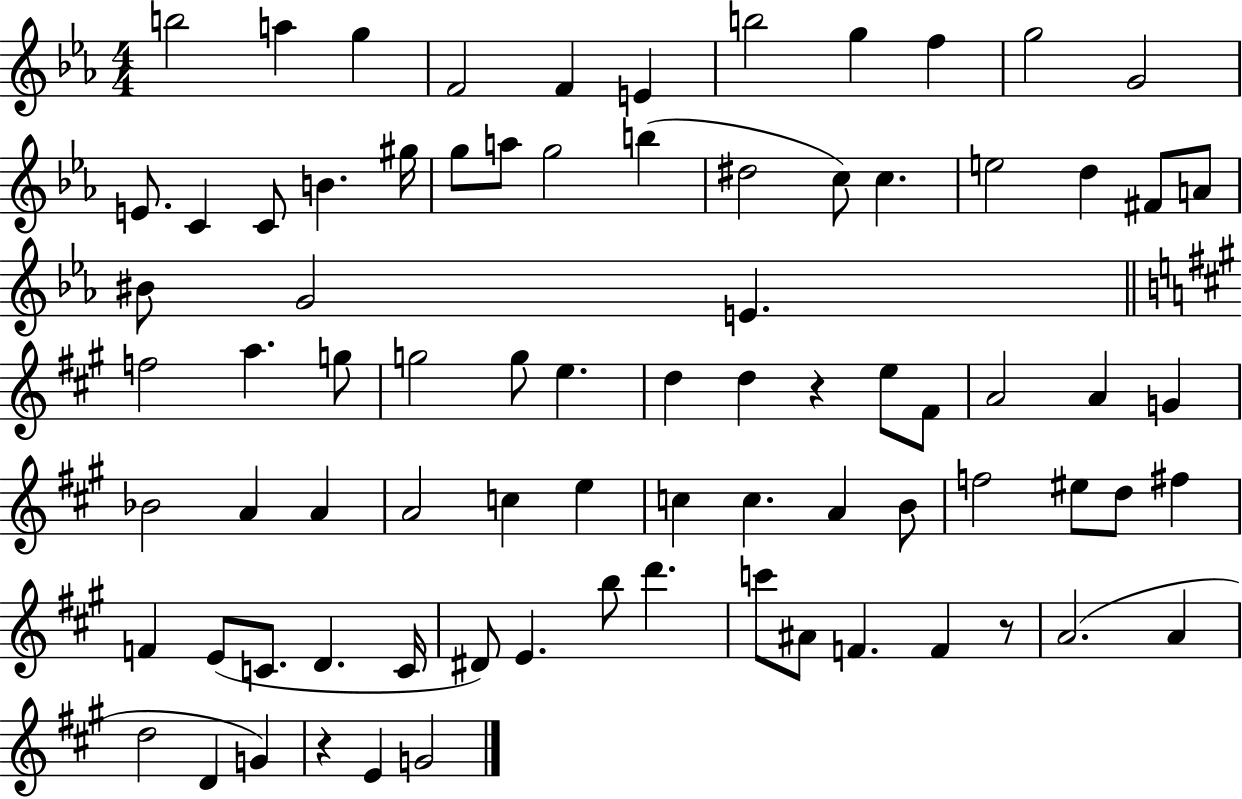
X:1
T:
M:4/4
L:1/8
K:Eb
=b4 =a2 g2 | F4 F2 =E2 | =b4 g2 f2 | g4 G4 |
=E3/2 C2 C =B3 ^g/2 | g =a g4 (=b2 | ^d4 c) c3 | =e4 d2 ^F =A |
^B G4 =E3 ||
K:A
=f4 a3 =g | =g4 =g e3 | d2 d2 z2 e F | A4 A2 =G2 |
_B4 A2 A2 | A4 =c2 e2 | =c2 =c3 A2 B | =f4 ^e d ^f2 |
=F2 (E =C3/2 D3 =C/2 | ^D) E3 b =d'3 | =c' ^A =F3 =F2 z | (A6 A2 |
d4 D2 =G2) | z2 E2 =G4 |]